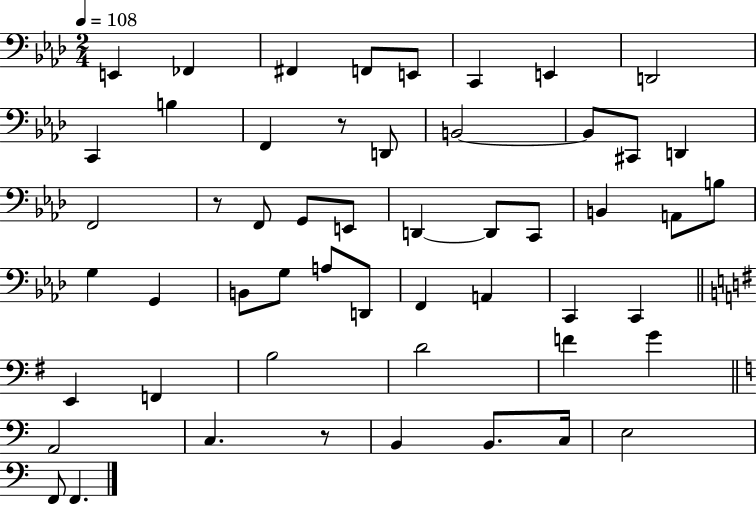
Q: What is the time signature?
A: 2/4